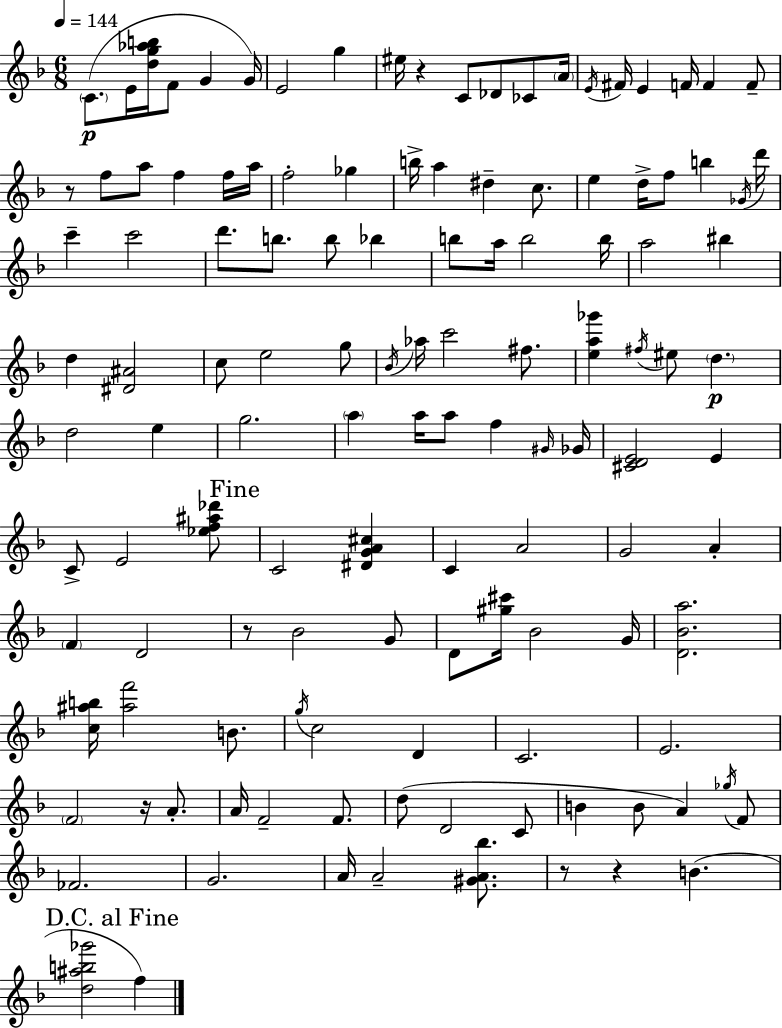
{
  \clef treble
  \numericTimeSignature
  \time 6/8
  \key f \major
  \tempo 4 = 144
  \parenthesize c'8.(\p e'16 <d'' g'' aes'' b''>16 f'8 g'4 g'16) | e'2 g''4 | eis''16 r4 c'8 des'8 ces'8 \parenthesize a'16 | \acciaccatura { e'16 } fis'16 e'4 f'16 f'4 f'8-- | \break r8 f''8 a''8 f''4 f''16 a''16 | f''2-. ges''4 | b''16-> a''4 dis''4-- c''8. | e''4 d''16-> f''8 b''4 \acciaccatura { ges'16 } d'''16 | \break c'''4-- c'''2 | d'''8. b''8. b''8 bes''4 | b''8 a''16 b''2 b''16 | a''2 bis''4 | \break d''4 <dis' ais'>2 | c''8 e''2 g''8 | \acciaccatura { bes'16 } aes''16 c'''2 fis''8. | <e'' a'' ges'''>4 \acciaccatura { fis''16 } eis''8 \parenthesize d''4.\p | \break d''2 e''4 | g''2. | \parenthesize a''4 a''16 a''8 f''4 \grace { gis'16 } ges'16 | <cis' d' e'>2 e'4 | \break c'8-> e'2 <ees'' f'' ais'' des'''>8 | \once \override Score.RehearsalMark.break-visibility = #begin-of-line-invisible \once \override Score.RehearsalMark.self-alignment-X = #RIGHT \mark "Fine" c'2 <dis' g' a' cis''>4 | c'4 a'2 | g'2 a'4-. | \break \parenthesize f'4 d'2 | r8 bes'2 g'8 | d'8 <gis'' cis'''>16 bes'2 g'16 | <d' bes' a''>2. | \break <c'' ais'' b''>16 <ais'' f'''>2 b'8. | \acciaccatura { g''16 } c''2 d'4 | c'2. | e'2. | \break \parenthesize f'2 r16 a'8.-. | a'16 f'2-- f'8. | d''8( d'2 c'8 | b'4 b'8 a'4) \acciaccatura { ges''16 } f'8 | \break fes'2. | g'2. | a'16 a'2-- <gis' a' bes''>8. | r8 r4 b'4.( | \break <d'' ais'' b'' ges'''>2 f''4) | \once \override Score.RehearsalMark.break-visibility = #begin-of-line-invisible \once \override Score.RehearsalMark.self-alignment-X = #RIGHT \mark "D.C. al Fine" \bar "|."
}